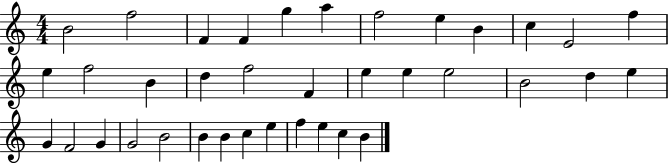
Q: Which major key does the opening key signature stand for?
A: C major